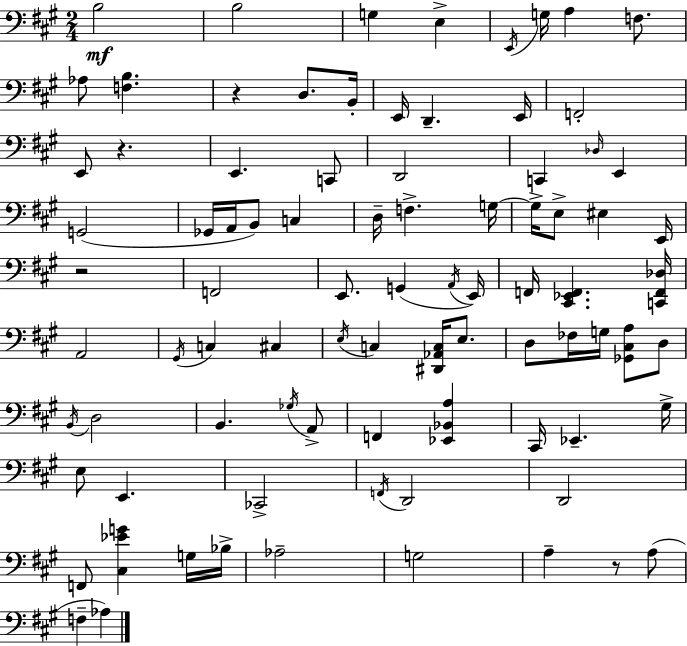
B3/h B3/h G3/q E3/q {E2/s} G3/s A3/q F3/e. Ab3/e [F3,B3]/q. R/q D3/e. B2/s E2/s D2/q. E2/s F2/h E2/e R/q. E2/q. C2/e D2/h C2/q {Db3/s} E2/q G2/h Gb2/s A2/s B2/e C3/q D3/s F3/q. G3/s G3/s E3/e E#3/q E2/s R/h F2/h E2/e. G2/q {A2/s} E2/s F2/s [C#2,Eb2,F2]/q. [C2,F2,Db3]/s A2/h {G#2/s} C3/q C#3/q {E3/s} C3/q [D#2,Ab2,C3]/s E3/e. D3/e Fb3/s G3/s [Gb2,C#3,A3]/e D3/e {B2/s} D3/h B2/q. {Gb3/s} A2/e F2/q [Eb2,Bb2,A3]/q C#2/s Eb2/q. G#3/s E3/e E2/q. Cb2/h {F2/s} D2/h D2/h F2/e [C#3,Eb4,G4]/q G3/s Bb3/s Ab3/h G3/h A3/q R/e A3/e F3/q Ab3/q